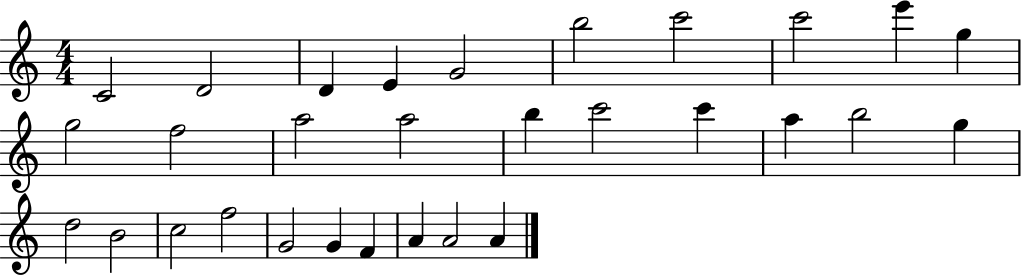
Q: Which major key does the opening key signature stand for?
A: C major